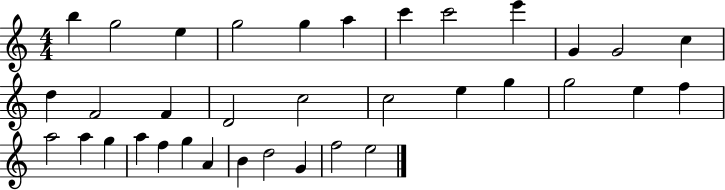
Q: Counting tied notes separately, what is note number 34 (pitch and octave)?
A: F5